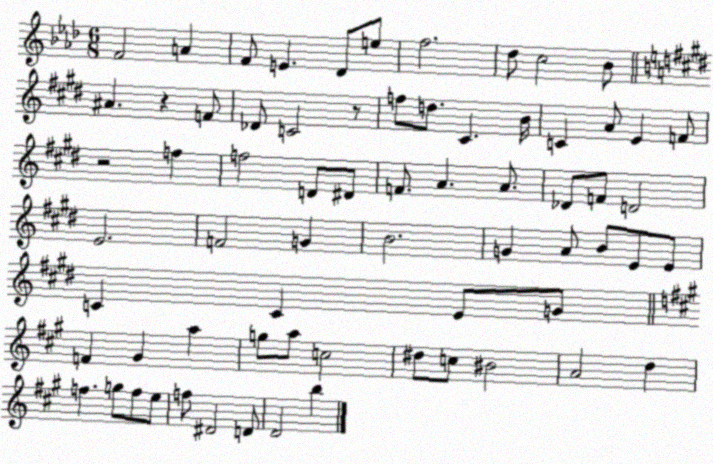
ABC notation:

X:1
T:
M:6/8
L:1/8
K:Ab
F4 =A2 | F =E3 D =e | f6 | d c4 B ||
K:E
^A3 z2 =F | _D =C4 z | =f =d3/2 C3 B/2 | =C2 A E2 =F |
z4 =f2 | =f4 =D ^D | =F3/2 A3 A3/2 | _D =F =D4 |
E6 | =F4 =G2 | B6 | =G2 A B E E |
=C2 =C2 E =G ||
K:A
=F2 G2 a2 | =g a =c4 | ^d =c ^B4 | A4 d2 |
=f3 =g =f e | =f ^D4 =D | D4 b2 |]